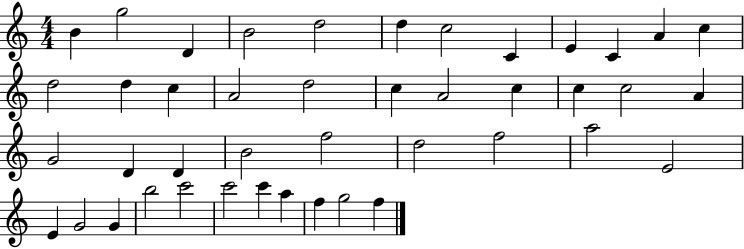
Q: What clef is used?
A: treble